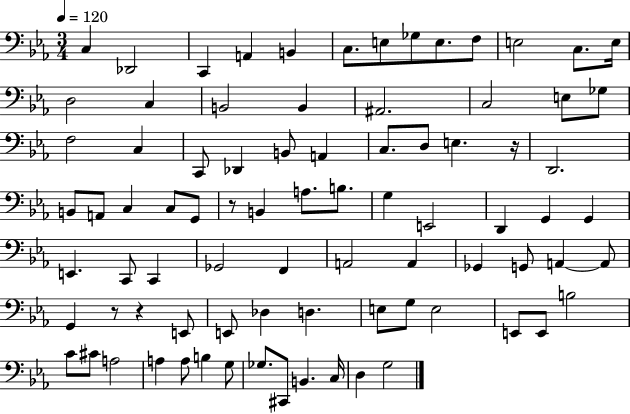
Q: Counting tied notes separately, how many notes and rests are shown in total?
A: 83